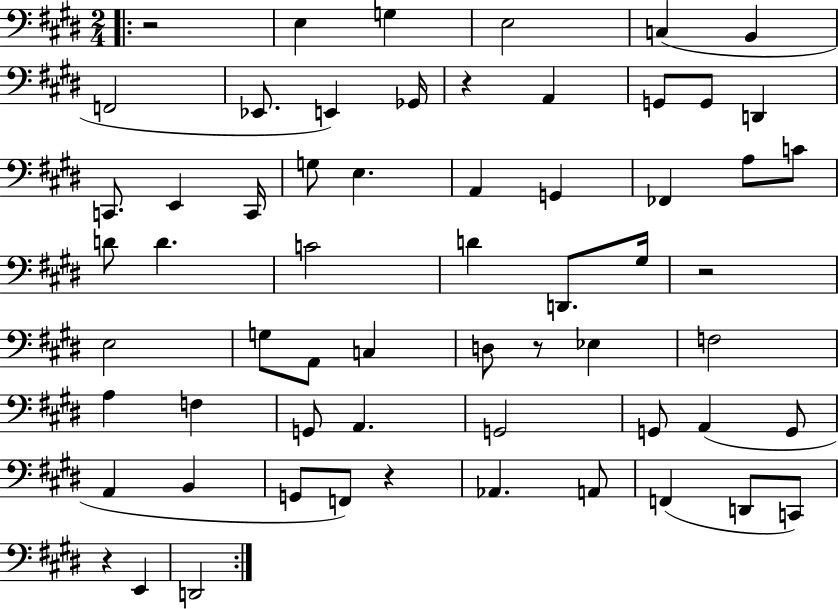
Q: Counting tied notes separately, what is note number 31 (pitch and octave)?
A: G3